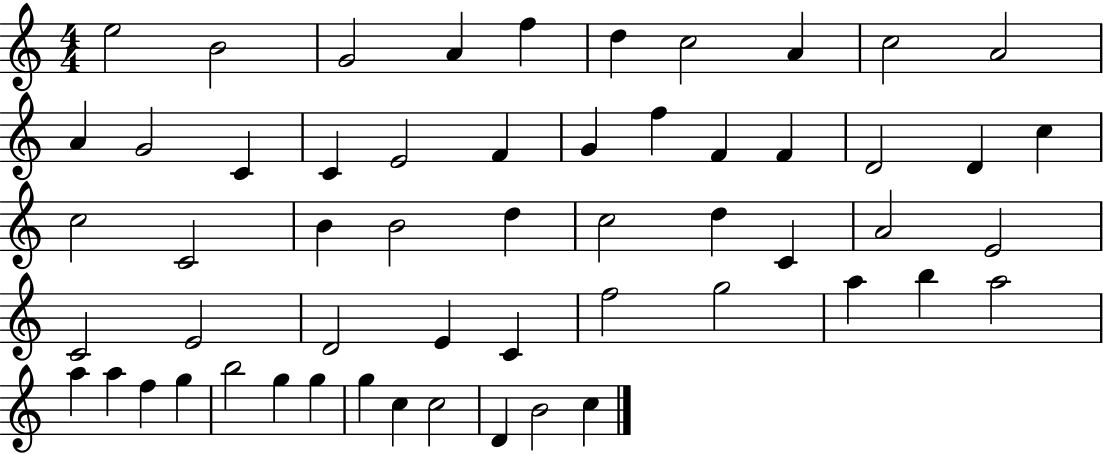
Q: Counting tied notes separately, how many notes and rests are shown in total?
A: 56